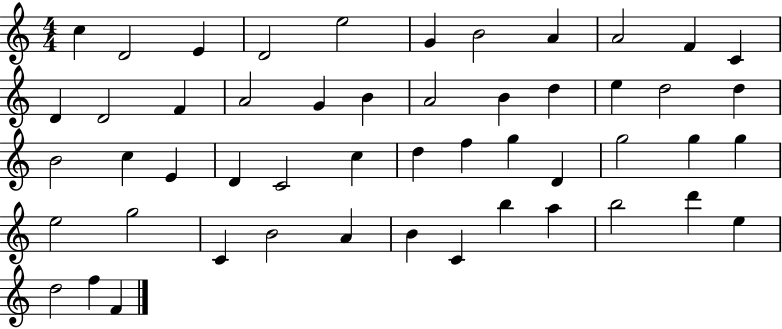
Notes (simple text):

C5/q D4/h E4/q D4/h E5/h G4/q B4/h A4/q A4/h F4/q C4/q D4/q D4/h F4/q A4/h G4/q B4/q A4/h B4/q D5/q E5/q D5/h D5/q B4/h C5/q E4/q D4/q C4/h C5/q D5/q F5/q G5/q D4/q G5/h G5/q G5/q E5/h G5/h C4/q B4/h A4/q B4/q C4/q B5/q A5/q B5/h D6/q E5/q D5/h F5/q F4/q